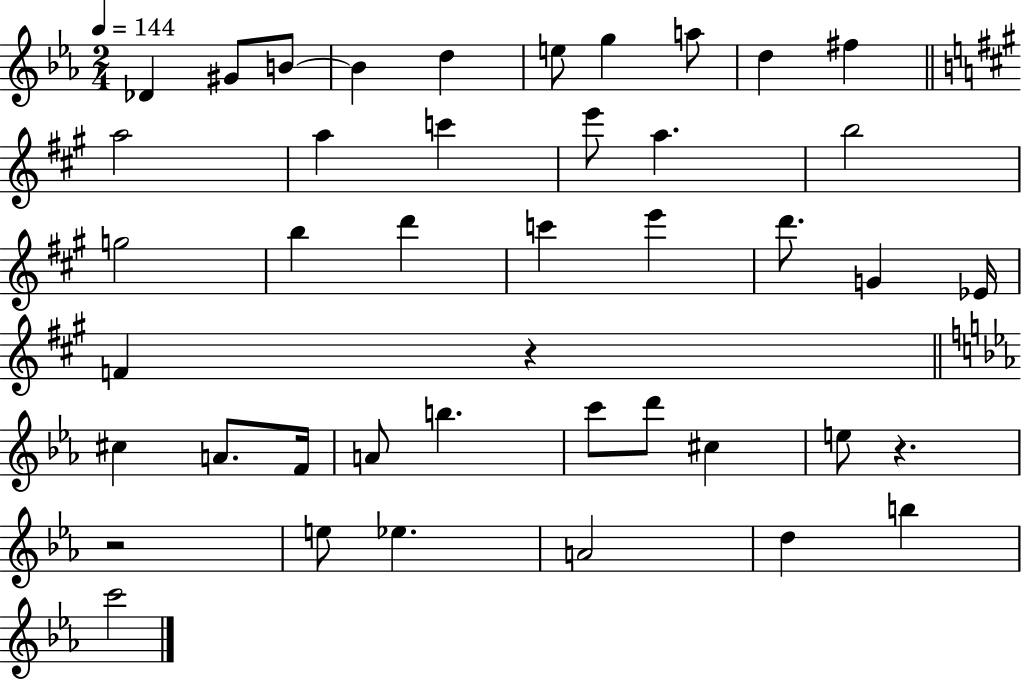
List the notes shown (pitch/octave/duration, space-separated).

Db4/q G#4/e B4/e B4/q D5/q E5/e G5/q A5/e D5/q F#5/q A5/h A5/q C6/q E6/e A5/q. B5/h G5/h B5/q D6/q C6/q E6/q D6/e. G4/q Eb4/s F4/q R/q C#5/q A4/e. F4/s A4/e B5/q. C6/e D6/e C#5/q E5/e R/q. R/h E5/e Eb5/q. A4/h D5/q B5/q C6/h